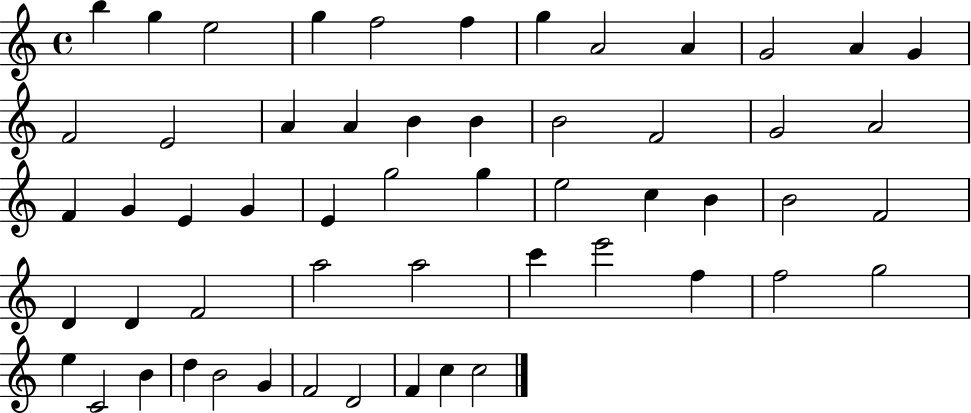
X:1
T:
M:C
L:1/8
K:C
b2 g2 e4 | g2 f4 f2 | g2 A4 A2 | G4 A2 G2 |
F4 E4 | A2 A2 B2 B2 | B4 F4 | G4 A4 |
F2 G2 E2 G2 | E2 g4 g2 | e4 c2 B2 | B4 F4 |
D2 D2 F4 | a4 a4 | c'2 e'4 f2 | f4 g4 |
e2 C4 B2 | d2 B4 G2 | F4 D4 | F2 c2 c4 |]